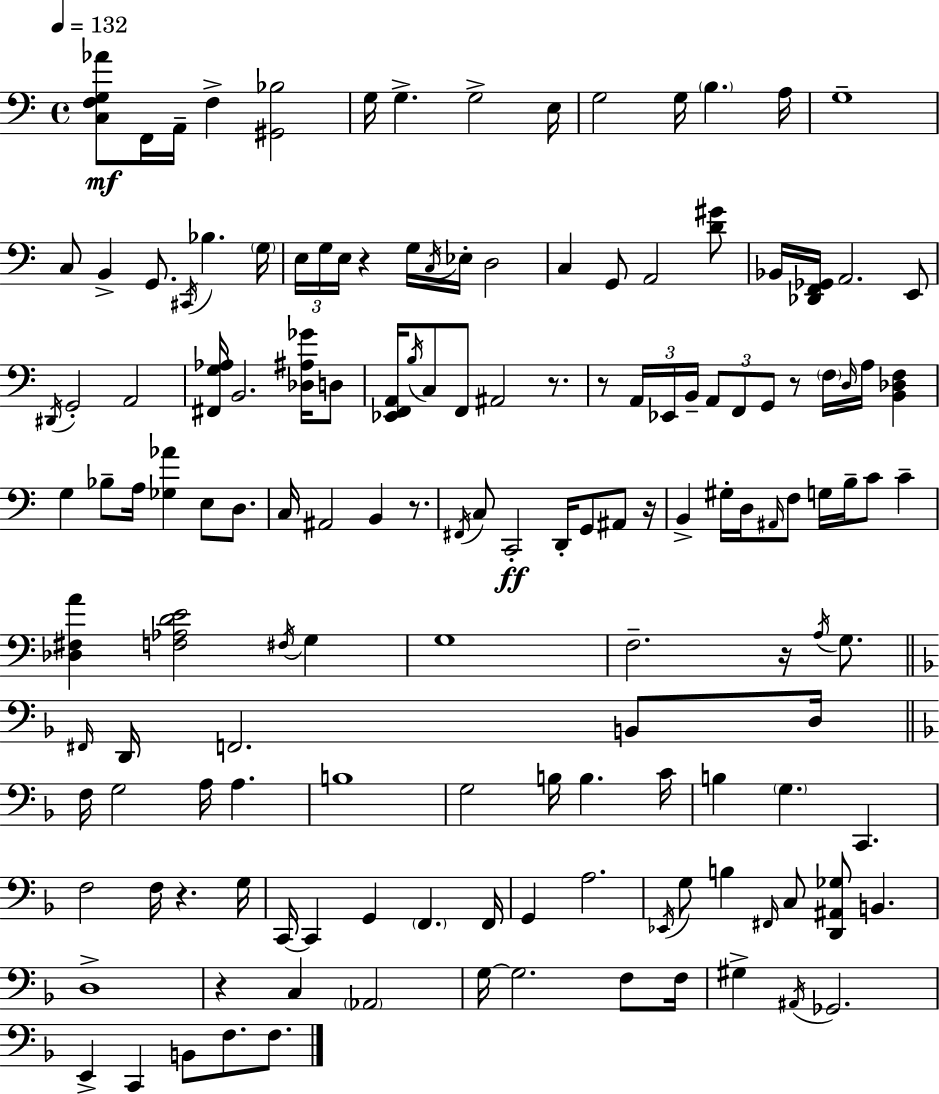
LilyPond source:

{
  \clef bass
  \time 4/4
  \defaultTimeSignature
  \key c \major
  \tempo 4 = 132
  <c f g aes'>8\mf f,16 a,16-- f4-> <gis, bes>2 | g16 g4.-> g2-> e16 | g2 g16 \parenthesize b4. a16 | g1-- | \break c8 b,4-> g,8. \acciaccatura { cis,16 } bes4. \parenthesize g16 | \tuplet 3/2 { e16 g16 e16 } r4 g16 \acciaccatura { c16 } ees16-. d2 | c4 g,8 a,2 <d' gis'>8 | bes,16 <des, f, ges,>16 a,2. e,8 | \break \acciaccatura { dis,16 } g,2-. a,2 | <fis, g aes>16 b,2. <des ais ges'>16 d8 | <ees, f, a,>16 \acciaccatura { b16 } c8 f,8 ais,2 r8. | r8 \tuplet 3/2 { a,16 ees,16 b,16-- } \tuplet 3/2 { a,8 f,8 g,8 } r8 \parenthesize f16 \grace { d16 } a16 <b, des f>4 | \break g4 bes8-- a16 <ges aes'>4 e8 d8. | c16 ais,2 b,4 r8. | \acciaccatura { fis,16 } c8 c,2-.\ff d,16-. g,8 ais,8 r16 | b,4-> gis16-. d16 \grace { ais,16 } f8 g16 b16-- c'8 c'4-- | \break <des fis a'>4 <f aes d' e'>2 \acciaccatura { fis16 } g4 | g1 | f2.-- r16 \acciaccatura { a16 } g8. | \bar "||" \break \key d \minor \grace { fis,16 } d,16 f,2. b,8 d16 | \bar "||" \break \key d \minor f16 g2 a16 a4. | b1 | g2 b16 b4. c'16 | b4 \parenthesize g4. c,4. | \break f2 f16 r4. g16 | c,16~ c,4 g,4 \parenthesize f,4. f,16 | g,4 a2. | \acciaccatura { ees,16 } g8 b4 \grace { fis,16 } c8 <d, ais, ges>8 b,4. | \break d1-> | r4 c4 \parenthesize aes,2 | g16~ g2. f8 f16 | gis4-> \acciaccatura { ais,16 } ges,2. | \break e,4-> c,4 b,8 f8. f8. | \bar "|."
}